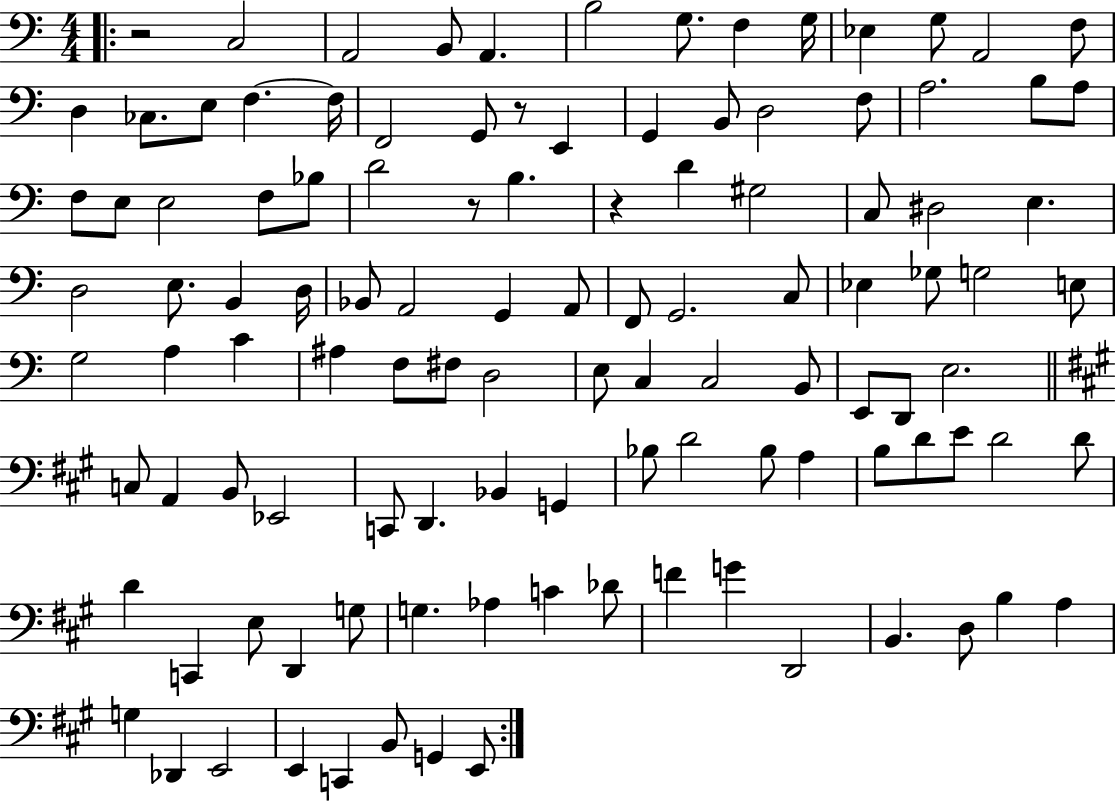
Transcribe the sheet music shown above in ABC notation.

X:1
T:
M:4/4
L:1/8
K:C clef=bass
|: z4 C,4 | A,,4 B,, A,,3 | B,4 G,3/2 F,2 G,/2 | _E,2 G, A,,4 F, |
D,2 _C,3/2 E, F,3- F,/2 | F,,4 G,, z E,,2 | G,,2 B,, D,4 F, | A,6 B, A, |
F, E, E,4 F, _B, | D4 z B,3 | z2 D2 ^G,4 | C, ^D,4 E,3 |
D,4 E,3/2 B,,2 D,/2 | _B,, A,,4 G,,2 A,, | F,, G,,6 C, | _E,2 _G, =G,4 =E, |
G,4 A,2 C2 | ^A,2 F, ^F, D,4 | E, C,2 C,4 B,, | E,, D,, E,6 ||
K:A clef=bass
=C, A,,2 B,, _E,,4 | =C,, D,,3 _B,,2 =G,,2 | _B, D4 _B, A,2 | B, D E D4 D |
D2 =C,,2 E, D,,2 =G, | =G,3 _A,2 =C2 _D | =F2 =G2 D,,4 | B,,3 D, B,2 A,2 |
=G,2 _D,,2 E,,4 | E,,2 =C,,2 B,, =G,,2 E,, :|